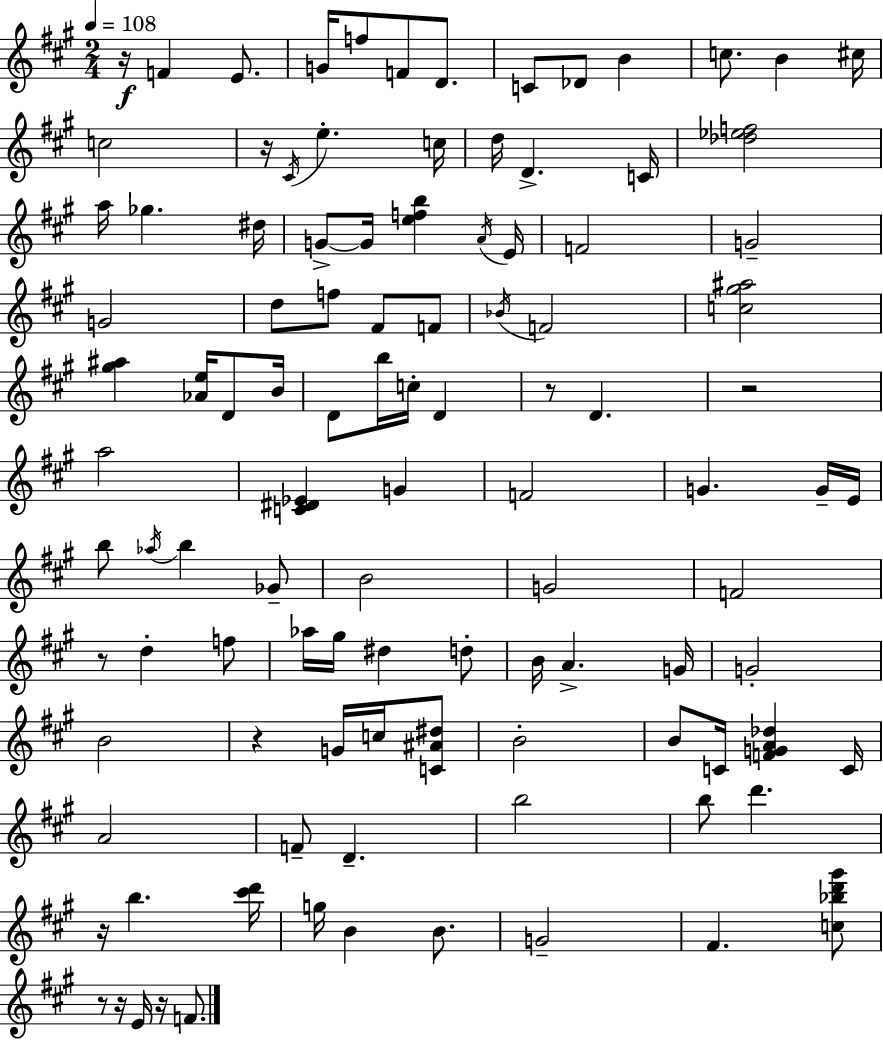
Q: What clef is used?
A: treble